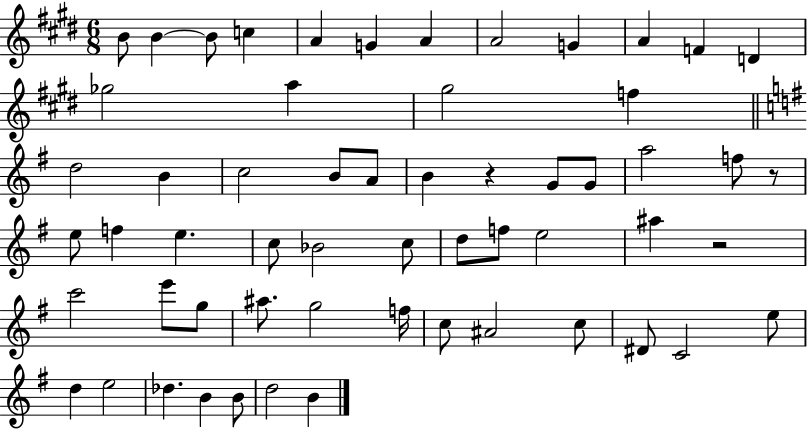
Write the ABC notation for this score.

X:1
T:
M:6/8
L:1/8
K:E
B B2- B =c2 | A2 =G2 A2 | A4 =G2 | A2 =F2 =D2 |
_g4 a2 | g4 =f2 ||
K:G
d4 B2 | c4 B A | B2 z2 G G | a4 =f z |
e =f2 e3 | c _B4 c | d =f e4 | ^a2 z4 |
c'4 e' g | ^a3/2 g4 =f/2 | c ^A4 c | ^D C4 e |
d2 e4 | _d3 B2 B | d4 B2 |]